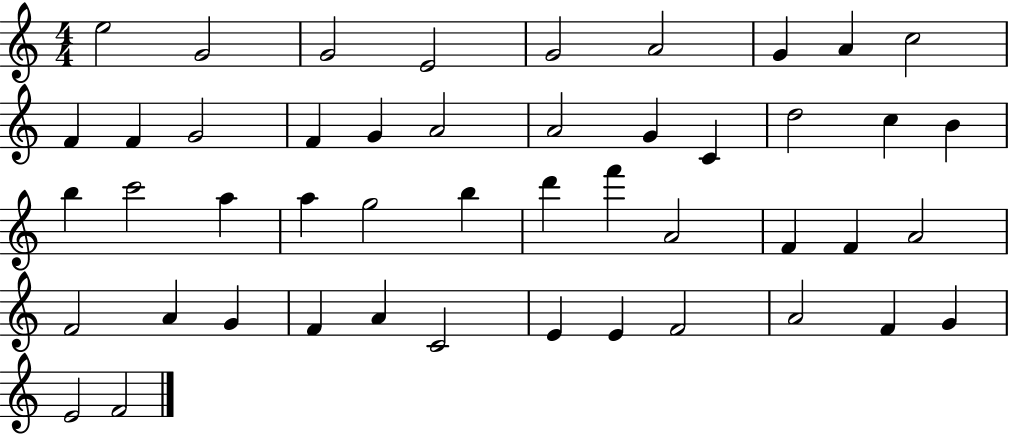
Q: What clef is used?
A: treble